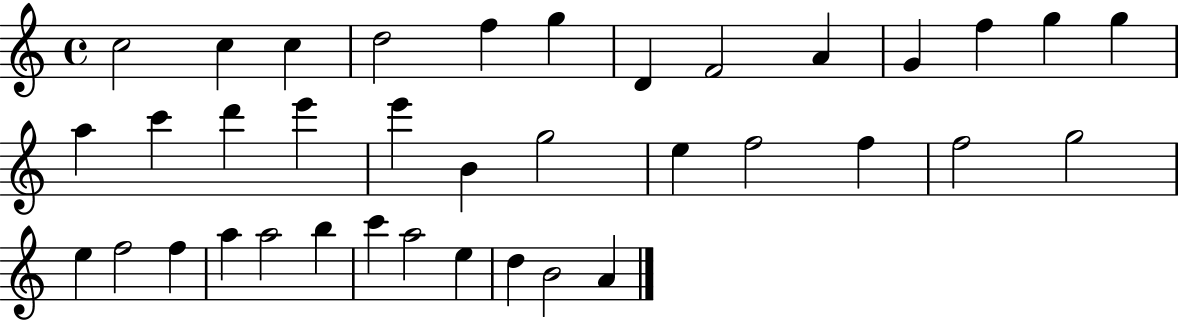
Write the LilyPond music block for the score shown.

{
  \clef treble
  \time 4/4
  \defaultTimeSignature
  \key c \major
  c''2 c''4 c''4 | d''2 f''4 g''4 | d'4 f'2 a'4 | g'4 f''4 g''4 g''4 | \break a''4 c'''4 d'''4 e'''4 | e'''4 b'4 g''2 | e''4 f''2 f''4 | f''2 g''2 | \break e''4 f''2 f''4 | a''4 a''2 b''4 | c'''4 a''2 e''4 | d''4 b'2 a'4 | \break \bar "|."
}